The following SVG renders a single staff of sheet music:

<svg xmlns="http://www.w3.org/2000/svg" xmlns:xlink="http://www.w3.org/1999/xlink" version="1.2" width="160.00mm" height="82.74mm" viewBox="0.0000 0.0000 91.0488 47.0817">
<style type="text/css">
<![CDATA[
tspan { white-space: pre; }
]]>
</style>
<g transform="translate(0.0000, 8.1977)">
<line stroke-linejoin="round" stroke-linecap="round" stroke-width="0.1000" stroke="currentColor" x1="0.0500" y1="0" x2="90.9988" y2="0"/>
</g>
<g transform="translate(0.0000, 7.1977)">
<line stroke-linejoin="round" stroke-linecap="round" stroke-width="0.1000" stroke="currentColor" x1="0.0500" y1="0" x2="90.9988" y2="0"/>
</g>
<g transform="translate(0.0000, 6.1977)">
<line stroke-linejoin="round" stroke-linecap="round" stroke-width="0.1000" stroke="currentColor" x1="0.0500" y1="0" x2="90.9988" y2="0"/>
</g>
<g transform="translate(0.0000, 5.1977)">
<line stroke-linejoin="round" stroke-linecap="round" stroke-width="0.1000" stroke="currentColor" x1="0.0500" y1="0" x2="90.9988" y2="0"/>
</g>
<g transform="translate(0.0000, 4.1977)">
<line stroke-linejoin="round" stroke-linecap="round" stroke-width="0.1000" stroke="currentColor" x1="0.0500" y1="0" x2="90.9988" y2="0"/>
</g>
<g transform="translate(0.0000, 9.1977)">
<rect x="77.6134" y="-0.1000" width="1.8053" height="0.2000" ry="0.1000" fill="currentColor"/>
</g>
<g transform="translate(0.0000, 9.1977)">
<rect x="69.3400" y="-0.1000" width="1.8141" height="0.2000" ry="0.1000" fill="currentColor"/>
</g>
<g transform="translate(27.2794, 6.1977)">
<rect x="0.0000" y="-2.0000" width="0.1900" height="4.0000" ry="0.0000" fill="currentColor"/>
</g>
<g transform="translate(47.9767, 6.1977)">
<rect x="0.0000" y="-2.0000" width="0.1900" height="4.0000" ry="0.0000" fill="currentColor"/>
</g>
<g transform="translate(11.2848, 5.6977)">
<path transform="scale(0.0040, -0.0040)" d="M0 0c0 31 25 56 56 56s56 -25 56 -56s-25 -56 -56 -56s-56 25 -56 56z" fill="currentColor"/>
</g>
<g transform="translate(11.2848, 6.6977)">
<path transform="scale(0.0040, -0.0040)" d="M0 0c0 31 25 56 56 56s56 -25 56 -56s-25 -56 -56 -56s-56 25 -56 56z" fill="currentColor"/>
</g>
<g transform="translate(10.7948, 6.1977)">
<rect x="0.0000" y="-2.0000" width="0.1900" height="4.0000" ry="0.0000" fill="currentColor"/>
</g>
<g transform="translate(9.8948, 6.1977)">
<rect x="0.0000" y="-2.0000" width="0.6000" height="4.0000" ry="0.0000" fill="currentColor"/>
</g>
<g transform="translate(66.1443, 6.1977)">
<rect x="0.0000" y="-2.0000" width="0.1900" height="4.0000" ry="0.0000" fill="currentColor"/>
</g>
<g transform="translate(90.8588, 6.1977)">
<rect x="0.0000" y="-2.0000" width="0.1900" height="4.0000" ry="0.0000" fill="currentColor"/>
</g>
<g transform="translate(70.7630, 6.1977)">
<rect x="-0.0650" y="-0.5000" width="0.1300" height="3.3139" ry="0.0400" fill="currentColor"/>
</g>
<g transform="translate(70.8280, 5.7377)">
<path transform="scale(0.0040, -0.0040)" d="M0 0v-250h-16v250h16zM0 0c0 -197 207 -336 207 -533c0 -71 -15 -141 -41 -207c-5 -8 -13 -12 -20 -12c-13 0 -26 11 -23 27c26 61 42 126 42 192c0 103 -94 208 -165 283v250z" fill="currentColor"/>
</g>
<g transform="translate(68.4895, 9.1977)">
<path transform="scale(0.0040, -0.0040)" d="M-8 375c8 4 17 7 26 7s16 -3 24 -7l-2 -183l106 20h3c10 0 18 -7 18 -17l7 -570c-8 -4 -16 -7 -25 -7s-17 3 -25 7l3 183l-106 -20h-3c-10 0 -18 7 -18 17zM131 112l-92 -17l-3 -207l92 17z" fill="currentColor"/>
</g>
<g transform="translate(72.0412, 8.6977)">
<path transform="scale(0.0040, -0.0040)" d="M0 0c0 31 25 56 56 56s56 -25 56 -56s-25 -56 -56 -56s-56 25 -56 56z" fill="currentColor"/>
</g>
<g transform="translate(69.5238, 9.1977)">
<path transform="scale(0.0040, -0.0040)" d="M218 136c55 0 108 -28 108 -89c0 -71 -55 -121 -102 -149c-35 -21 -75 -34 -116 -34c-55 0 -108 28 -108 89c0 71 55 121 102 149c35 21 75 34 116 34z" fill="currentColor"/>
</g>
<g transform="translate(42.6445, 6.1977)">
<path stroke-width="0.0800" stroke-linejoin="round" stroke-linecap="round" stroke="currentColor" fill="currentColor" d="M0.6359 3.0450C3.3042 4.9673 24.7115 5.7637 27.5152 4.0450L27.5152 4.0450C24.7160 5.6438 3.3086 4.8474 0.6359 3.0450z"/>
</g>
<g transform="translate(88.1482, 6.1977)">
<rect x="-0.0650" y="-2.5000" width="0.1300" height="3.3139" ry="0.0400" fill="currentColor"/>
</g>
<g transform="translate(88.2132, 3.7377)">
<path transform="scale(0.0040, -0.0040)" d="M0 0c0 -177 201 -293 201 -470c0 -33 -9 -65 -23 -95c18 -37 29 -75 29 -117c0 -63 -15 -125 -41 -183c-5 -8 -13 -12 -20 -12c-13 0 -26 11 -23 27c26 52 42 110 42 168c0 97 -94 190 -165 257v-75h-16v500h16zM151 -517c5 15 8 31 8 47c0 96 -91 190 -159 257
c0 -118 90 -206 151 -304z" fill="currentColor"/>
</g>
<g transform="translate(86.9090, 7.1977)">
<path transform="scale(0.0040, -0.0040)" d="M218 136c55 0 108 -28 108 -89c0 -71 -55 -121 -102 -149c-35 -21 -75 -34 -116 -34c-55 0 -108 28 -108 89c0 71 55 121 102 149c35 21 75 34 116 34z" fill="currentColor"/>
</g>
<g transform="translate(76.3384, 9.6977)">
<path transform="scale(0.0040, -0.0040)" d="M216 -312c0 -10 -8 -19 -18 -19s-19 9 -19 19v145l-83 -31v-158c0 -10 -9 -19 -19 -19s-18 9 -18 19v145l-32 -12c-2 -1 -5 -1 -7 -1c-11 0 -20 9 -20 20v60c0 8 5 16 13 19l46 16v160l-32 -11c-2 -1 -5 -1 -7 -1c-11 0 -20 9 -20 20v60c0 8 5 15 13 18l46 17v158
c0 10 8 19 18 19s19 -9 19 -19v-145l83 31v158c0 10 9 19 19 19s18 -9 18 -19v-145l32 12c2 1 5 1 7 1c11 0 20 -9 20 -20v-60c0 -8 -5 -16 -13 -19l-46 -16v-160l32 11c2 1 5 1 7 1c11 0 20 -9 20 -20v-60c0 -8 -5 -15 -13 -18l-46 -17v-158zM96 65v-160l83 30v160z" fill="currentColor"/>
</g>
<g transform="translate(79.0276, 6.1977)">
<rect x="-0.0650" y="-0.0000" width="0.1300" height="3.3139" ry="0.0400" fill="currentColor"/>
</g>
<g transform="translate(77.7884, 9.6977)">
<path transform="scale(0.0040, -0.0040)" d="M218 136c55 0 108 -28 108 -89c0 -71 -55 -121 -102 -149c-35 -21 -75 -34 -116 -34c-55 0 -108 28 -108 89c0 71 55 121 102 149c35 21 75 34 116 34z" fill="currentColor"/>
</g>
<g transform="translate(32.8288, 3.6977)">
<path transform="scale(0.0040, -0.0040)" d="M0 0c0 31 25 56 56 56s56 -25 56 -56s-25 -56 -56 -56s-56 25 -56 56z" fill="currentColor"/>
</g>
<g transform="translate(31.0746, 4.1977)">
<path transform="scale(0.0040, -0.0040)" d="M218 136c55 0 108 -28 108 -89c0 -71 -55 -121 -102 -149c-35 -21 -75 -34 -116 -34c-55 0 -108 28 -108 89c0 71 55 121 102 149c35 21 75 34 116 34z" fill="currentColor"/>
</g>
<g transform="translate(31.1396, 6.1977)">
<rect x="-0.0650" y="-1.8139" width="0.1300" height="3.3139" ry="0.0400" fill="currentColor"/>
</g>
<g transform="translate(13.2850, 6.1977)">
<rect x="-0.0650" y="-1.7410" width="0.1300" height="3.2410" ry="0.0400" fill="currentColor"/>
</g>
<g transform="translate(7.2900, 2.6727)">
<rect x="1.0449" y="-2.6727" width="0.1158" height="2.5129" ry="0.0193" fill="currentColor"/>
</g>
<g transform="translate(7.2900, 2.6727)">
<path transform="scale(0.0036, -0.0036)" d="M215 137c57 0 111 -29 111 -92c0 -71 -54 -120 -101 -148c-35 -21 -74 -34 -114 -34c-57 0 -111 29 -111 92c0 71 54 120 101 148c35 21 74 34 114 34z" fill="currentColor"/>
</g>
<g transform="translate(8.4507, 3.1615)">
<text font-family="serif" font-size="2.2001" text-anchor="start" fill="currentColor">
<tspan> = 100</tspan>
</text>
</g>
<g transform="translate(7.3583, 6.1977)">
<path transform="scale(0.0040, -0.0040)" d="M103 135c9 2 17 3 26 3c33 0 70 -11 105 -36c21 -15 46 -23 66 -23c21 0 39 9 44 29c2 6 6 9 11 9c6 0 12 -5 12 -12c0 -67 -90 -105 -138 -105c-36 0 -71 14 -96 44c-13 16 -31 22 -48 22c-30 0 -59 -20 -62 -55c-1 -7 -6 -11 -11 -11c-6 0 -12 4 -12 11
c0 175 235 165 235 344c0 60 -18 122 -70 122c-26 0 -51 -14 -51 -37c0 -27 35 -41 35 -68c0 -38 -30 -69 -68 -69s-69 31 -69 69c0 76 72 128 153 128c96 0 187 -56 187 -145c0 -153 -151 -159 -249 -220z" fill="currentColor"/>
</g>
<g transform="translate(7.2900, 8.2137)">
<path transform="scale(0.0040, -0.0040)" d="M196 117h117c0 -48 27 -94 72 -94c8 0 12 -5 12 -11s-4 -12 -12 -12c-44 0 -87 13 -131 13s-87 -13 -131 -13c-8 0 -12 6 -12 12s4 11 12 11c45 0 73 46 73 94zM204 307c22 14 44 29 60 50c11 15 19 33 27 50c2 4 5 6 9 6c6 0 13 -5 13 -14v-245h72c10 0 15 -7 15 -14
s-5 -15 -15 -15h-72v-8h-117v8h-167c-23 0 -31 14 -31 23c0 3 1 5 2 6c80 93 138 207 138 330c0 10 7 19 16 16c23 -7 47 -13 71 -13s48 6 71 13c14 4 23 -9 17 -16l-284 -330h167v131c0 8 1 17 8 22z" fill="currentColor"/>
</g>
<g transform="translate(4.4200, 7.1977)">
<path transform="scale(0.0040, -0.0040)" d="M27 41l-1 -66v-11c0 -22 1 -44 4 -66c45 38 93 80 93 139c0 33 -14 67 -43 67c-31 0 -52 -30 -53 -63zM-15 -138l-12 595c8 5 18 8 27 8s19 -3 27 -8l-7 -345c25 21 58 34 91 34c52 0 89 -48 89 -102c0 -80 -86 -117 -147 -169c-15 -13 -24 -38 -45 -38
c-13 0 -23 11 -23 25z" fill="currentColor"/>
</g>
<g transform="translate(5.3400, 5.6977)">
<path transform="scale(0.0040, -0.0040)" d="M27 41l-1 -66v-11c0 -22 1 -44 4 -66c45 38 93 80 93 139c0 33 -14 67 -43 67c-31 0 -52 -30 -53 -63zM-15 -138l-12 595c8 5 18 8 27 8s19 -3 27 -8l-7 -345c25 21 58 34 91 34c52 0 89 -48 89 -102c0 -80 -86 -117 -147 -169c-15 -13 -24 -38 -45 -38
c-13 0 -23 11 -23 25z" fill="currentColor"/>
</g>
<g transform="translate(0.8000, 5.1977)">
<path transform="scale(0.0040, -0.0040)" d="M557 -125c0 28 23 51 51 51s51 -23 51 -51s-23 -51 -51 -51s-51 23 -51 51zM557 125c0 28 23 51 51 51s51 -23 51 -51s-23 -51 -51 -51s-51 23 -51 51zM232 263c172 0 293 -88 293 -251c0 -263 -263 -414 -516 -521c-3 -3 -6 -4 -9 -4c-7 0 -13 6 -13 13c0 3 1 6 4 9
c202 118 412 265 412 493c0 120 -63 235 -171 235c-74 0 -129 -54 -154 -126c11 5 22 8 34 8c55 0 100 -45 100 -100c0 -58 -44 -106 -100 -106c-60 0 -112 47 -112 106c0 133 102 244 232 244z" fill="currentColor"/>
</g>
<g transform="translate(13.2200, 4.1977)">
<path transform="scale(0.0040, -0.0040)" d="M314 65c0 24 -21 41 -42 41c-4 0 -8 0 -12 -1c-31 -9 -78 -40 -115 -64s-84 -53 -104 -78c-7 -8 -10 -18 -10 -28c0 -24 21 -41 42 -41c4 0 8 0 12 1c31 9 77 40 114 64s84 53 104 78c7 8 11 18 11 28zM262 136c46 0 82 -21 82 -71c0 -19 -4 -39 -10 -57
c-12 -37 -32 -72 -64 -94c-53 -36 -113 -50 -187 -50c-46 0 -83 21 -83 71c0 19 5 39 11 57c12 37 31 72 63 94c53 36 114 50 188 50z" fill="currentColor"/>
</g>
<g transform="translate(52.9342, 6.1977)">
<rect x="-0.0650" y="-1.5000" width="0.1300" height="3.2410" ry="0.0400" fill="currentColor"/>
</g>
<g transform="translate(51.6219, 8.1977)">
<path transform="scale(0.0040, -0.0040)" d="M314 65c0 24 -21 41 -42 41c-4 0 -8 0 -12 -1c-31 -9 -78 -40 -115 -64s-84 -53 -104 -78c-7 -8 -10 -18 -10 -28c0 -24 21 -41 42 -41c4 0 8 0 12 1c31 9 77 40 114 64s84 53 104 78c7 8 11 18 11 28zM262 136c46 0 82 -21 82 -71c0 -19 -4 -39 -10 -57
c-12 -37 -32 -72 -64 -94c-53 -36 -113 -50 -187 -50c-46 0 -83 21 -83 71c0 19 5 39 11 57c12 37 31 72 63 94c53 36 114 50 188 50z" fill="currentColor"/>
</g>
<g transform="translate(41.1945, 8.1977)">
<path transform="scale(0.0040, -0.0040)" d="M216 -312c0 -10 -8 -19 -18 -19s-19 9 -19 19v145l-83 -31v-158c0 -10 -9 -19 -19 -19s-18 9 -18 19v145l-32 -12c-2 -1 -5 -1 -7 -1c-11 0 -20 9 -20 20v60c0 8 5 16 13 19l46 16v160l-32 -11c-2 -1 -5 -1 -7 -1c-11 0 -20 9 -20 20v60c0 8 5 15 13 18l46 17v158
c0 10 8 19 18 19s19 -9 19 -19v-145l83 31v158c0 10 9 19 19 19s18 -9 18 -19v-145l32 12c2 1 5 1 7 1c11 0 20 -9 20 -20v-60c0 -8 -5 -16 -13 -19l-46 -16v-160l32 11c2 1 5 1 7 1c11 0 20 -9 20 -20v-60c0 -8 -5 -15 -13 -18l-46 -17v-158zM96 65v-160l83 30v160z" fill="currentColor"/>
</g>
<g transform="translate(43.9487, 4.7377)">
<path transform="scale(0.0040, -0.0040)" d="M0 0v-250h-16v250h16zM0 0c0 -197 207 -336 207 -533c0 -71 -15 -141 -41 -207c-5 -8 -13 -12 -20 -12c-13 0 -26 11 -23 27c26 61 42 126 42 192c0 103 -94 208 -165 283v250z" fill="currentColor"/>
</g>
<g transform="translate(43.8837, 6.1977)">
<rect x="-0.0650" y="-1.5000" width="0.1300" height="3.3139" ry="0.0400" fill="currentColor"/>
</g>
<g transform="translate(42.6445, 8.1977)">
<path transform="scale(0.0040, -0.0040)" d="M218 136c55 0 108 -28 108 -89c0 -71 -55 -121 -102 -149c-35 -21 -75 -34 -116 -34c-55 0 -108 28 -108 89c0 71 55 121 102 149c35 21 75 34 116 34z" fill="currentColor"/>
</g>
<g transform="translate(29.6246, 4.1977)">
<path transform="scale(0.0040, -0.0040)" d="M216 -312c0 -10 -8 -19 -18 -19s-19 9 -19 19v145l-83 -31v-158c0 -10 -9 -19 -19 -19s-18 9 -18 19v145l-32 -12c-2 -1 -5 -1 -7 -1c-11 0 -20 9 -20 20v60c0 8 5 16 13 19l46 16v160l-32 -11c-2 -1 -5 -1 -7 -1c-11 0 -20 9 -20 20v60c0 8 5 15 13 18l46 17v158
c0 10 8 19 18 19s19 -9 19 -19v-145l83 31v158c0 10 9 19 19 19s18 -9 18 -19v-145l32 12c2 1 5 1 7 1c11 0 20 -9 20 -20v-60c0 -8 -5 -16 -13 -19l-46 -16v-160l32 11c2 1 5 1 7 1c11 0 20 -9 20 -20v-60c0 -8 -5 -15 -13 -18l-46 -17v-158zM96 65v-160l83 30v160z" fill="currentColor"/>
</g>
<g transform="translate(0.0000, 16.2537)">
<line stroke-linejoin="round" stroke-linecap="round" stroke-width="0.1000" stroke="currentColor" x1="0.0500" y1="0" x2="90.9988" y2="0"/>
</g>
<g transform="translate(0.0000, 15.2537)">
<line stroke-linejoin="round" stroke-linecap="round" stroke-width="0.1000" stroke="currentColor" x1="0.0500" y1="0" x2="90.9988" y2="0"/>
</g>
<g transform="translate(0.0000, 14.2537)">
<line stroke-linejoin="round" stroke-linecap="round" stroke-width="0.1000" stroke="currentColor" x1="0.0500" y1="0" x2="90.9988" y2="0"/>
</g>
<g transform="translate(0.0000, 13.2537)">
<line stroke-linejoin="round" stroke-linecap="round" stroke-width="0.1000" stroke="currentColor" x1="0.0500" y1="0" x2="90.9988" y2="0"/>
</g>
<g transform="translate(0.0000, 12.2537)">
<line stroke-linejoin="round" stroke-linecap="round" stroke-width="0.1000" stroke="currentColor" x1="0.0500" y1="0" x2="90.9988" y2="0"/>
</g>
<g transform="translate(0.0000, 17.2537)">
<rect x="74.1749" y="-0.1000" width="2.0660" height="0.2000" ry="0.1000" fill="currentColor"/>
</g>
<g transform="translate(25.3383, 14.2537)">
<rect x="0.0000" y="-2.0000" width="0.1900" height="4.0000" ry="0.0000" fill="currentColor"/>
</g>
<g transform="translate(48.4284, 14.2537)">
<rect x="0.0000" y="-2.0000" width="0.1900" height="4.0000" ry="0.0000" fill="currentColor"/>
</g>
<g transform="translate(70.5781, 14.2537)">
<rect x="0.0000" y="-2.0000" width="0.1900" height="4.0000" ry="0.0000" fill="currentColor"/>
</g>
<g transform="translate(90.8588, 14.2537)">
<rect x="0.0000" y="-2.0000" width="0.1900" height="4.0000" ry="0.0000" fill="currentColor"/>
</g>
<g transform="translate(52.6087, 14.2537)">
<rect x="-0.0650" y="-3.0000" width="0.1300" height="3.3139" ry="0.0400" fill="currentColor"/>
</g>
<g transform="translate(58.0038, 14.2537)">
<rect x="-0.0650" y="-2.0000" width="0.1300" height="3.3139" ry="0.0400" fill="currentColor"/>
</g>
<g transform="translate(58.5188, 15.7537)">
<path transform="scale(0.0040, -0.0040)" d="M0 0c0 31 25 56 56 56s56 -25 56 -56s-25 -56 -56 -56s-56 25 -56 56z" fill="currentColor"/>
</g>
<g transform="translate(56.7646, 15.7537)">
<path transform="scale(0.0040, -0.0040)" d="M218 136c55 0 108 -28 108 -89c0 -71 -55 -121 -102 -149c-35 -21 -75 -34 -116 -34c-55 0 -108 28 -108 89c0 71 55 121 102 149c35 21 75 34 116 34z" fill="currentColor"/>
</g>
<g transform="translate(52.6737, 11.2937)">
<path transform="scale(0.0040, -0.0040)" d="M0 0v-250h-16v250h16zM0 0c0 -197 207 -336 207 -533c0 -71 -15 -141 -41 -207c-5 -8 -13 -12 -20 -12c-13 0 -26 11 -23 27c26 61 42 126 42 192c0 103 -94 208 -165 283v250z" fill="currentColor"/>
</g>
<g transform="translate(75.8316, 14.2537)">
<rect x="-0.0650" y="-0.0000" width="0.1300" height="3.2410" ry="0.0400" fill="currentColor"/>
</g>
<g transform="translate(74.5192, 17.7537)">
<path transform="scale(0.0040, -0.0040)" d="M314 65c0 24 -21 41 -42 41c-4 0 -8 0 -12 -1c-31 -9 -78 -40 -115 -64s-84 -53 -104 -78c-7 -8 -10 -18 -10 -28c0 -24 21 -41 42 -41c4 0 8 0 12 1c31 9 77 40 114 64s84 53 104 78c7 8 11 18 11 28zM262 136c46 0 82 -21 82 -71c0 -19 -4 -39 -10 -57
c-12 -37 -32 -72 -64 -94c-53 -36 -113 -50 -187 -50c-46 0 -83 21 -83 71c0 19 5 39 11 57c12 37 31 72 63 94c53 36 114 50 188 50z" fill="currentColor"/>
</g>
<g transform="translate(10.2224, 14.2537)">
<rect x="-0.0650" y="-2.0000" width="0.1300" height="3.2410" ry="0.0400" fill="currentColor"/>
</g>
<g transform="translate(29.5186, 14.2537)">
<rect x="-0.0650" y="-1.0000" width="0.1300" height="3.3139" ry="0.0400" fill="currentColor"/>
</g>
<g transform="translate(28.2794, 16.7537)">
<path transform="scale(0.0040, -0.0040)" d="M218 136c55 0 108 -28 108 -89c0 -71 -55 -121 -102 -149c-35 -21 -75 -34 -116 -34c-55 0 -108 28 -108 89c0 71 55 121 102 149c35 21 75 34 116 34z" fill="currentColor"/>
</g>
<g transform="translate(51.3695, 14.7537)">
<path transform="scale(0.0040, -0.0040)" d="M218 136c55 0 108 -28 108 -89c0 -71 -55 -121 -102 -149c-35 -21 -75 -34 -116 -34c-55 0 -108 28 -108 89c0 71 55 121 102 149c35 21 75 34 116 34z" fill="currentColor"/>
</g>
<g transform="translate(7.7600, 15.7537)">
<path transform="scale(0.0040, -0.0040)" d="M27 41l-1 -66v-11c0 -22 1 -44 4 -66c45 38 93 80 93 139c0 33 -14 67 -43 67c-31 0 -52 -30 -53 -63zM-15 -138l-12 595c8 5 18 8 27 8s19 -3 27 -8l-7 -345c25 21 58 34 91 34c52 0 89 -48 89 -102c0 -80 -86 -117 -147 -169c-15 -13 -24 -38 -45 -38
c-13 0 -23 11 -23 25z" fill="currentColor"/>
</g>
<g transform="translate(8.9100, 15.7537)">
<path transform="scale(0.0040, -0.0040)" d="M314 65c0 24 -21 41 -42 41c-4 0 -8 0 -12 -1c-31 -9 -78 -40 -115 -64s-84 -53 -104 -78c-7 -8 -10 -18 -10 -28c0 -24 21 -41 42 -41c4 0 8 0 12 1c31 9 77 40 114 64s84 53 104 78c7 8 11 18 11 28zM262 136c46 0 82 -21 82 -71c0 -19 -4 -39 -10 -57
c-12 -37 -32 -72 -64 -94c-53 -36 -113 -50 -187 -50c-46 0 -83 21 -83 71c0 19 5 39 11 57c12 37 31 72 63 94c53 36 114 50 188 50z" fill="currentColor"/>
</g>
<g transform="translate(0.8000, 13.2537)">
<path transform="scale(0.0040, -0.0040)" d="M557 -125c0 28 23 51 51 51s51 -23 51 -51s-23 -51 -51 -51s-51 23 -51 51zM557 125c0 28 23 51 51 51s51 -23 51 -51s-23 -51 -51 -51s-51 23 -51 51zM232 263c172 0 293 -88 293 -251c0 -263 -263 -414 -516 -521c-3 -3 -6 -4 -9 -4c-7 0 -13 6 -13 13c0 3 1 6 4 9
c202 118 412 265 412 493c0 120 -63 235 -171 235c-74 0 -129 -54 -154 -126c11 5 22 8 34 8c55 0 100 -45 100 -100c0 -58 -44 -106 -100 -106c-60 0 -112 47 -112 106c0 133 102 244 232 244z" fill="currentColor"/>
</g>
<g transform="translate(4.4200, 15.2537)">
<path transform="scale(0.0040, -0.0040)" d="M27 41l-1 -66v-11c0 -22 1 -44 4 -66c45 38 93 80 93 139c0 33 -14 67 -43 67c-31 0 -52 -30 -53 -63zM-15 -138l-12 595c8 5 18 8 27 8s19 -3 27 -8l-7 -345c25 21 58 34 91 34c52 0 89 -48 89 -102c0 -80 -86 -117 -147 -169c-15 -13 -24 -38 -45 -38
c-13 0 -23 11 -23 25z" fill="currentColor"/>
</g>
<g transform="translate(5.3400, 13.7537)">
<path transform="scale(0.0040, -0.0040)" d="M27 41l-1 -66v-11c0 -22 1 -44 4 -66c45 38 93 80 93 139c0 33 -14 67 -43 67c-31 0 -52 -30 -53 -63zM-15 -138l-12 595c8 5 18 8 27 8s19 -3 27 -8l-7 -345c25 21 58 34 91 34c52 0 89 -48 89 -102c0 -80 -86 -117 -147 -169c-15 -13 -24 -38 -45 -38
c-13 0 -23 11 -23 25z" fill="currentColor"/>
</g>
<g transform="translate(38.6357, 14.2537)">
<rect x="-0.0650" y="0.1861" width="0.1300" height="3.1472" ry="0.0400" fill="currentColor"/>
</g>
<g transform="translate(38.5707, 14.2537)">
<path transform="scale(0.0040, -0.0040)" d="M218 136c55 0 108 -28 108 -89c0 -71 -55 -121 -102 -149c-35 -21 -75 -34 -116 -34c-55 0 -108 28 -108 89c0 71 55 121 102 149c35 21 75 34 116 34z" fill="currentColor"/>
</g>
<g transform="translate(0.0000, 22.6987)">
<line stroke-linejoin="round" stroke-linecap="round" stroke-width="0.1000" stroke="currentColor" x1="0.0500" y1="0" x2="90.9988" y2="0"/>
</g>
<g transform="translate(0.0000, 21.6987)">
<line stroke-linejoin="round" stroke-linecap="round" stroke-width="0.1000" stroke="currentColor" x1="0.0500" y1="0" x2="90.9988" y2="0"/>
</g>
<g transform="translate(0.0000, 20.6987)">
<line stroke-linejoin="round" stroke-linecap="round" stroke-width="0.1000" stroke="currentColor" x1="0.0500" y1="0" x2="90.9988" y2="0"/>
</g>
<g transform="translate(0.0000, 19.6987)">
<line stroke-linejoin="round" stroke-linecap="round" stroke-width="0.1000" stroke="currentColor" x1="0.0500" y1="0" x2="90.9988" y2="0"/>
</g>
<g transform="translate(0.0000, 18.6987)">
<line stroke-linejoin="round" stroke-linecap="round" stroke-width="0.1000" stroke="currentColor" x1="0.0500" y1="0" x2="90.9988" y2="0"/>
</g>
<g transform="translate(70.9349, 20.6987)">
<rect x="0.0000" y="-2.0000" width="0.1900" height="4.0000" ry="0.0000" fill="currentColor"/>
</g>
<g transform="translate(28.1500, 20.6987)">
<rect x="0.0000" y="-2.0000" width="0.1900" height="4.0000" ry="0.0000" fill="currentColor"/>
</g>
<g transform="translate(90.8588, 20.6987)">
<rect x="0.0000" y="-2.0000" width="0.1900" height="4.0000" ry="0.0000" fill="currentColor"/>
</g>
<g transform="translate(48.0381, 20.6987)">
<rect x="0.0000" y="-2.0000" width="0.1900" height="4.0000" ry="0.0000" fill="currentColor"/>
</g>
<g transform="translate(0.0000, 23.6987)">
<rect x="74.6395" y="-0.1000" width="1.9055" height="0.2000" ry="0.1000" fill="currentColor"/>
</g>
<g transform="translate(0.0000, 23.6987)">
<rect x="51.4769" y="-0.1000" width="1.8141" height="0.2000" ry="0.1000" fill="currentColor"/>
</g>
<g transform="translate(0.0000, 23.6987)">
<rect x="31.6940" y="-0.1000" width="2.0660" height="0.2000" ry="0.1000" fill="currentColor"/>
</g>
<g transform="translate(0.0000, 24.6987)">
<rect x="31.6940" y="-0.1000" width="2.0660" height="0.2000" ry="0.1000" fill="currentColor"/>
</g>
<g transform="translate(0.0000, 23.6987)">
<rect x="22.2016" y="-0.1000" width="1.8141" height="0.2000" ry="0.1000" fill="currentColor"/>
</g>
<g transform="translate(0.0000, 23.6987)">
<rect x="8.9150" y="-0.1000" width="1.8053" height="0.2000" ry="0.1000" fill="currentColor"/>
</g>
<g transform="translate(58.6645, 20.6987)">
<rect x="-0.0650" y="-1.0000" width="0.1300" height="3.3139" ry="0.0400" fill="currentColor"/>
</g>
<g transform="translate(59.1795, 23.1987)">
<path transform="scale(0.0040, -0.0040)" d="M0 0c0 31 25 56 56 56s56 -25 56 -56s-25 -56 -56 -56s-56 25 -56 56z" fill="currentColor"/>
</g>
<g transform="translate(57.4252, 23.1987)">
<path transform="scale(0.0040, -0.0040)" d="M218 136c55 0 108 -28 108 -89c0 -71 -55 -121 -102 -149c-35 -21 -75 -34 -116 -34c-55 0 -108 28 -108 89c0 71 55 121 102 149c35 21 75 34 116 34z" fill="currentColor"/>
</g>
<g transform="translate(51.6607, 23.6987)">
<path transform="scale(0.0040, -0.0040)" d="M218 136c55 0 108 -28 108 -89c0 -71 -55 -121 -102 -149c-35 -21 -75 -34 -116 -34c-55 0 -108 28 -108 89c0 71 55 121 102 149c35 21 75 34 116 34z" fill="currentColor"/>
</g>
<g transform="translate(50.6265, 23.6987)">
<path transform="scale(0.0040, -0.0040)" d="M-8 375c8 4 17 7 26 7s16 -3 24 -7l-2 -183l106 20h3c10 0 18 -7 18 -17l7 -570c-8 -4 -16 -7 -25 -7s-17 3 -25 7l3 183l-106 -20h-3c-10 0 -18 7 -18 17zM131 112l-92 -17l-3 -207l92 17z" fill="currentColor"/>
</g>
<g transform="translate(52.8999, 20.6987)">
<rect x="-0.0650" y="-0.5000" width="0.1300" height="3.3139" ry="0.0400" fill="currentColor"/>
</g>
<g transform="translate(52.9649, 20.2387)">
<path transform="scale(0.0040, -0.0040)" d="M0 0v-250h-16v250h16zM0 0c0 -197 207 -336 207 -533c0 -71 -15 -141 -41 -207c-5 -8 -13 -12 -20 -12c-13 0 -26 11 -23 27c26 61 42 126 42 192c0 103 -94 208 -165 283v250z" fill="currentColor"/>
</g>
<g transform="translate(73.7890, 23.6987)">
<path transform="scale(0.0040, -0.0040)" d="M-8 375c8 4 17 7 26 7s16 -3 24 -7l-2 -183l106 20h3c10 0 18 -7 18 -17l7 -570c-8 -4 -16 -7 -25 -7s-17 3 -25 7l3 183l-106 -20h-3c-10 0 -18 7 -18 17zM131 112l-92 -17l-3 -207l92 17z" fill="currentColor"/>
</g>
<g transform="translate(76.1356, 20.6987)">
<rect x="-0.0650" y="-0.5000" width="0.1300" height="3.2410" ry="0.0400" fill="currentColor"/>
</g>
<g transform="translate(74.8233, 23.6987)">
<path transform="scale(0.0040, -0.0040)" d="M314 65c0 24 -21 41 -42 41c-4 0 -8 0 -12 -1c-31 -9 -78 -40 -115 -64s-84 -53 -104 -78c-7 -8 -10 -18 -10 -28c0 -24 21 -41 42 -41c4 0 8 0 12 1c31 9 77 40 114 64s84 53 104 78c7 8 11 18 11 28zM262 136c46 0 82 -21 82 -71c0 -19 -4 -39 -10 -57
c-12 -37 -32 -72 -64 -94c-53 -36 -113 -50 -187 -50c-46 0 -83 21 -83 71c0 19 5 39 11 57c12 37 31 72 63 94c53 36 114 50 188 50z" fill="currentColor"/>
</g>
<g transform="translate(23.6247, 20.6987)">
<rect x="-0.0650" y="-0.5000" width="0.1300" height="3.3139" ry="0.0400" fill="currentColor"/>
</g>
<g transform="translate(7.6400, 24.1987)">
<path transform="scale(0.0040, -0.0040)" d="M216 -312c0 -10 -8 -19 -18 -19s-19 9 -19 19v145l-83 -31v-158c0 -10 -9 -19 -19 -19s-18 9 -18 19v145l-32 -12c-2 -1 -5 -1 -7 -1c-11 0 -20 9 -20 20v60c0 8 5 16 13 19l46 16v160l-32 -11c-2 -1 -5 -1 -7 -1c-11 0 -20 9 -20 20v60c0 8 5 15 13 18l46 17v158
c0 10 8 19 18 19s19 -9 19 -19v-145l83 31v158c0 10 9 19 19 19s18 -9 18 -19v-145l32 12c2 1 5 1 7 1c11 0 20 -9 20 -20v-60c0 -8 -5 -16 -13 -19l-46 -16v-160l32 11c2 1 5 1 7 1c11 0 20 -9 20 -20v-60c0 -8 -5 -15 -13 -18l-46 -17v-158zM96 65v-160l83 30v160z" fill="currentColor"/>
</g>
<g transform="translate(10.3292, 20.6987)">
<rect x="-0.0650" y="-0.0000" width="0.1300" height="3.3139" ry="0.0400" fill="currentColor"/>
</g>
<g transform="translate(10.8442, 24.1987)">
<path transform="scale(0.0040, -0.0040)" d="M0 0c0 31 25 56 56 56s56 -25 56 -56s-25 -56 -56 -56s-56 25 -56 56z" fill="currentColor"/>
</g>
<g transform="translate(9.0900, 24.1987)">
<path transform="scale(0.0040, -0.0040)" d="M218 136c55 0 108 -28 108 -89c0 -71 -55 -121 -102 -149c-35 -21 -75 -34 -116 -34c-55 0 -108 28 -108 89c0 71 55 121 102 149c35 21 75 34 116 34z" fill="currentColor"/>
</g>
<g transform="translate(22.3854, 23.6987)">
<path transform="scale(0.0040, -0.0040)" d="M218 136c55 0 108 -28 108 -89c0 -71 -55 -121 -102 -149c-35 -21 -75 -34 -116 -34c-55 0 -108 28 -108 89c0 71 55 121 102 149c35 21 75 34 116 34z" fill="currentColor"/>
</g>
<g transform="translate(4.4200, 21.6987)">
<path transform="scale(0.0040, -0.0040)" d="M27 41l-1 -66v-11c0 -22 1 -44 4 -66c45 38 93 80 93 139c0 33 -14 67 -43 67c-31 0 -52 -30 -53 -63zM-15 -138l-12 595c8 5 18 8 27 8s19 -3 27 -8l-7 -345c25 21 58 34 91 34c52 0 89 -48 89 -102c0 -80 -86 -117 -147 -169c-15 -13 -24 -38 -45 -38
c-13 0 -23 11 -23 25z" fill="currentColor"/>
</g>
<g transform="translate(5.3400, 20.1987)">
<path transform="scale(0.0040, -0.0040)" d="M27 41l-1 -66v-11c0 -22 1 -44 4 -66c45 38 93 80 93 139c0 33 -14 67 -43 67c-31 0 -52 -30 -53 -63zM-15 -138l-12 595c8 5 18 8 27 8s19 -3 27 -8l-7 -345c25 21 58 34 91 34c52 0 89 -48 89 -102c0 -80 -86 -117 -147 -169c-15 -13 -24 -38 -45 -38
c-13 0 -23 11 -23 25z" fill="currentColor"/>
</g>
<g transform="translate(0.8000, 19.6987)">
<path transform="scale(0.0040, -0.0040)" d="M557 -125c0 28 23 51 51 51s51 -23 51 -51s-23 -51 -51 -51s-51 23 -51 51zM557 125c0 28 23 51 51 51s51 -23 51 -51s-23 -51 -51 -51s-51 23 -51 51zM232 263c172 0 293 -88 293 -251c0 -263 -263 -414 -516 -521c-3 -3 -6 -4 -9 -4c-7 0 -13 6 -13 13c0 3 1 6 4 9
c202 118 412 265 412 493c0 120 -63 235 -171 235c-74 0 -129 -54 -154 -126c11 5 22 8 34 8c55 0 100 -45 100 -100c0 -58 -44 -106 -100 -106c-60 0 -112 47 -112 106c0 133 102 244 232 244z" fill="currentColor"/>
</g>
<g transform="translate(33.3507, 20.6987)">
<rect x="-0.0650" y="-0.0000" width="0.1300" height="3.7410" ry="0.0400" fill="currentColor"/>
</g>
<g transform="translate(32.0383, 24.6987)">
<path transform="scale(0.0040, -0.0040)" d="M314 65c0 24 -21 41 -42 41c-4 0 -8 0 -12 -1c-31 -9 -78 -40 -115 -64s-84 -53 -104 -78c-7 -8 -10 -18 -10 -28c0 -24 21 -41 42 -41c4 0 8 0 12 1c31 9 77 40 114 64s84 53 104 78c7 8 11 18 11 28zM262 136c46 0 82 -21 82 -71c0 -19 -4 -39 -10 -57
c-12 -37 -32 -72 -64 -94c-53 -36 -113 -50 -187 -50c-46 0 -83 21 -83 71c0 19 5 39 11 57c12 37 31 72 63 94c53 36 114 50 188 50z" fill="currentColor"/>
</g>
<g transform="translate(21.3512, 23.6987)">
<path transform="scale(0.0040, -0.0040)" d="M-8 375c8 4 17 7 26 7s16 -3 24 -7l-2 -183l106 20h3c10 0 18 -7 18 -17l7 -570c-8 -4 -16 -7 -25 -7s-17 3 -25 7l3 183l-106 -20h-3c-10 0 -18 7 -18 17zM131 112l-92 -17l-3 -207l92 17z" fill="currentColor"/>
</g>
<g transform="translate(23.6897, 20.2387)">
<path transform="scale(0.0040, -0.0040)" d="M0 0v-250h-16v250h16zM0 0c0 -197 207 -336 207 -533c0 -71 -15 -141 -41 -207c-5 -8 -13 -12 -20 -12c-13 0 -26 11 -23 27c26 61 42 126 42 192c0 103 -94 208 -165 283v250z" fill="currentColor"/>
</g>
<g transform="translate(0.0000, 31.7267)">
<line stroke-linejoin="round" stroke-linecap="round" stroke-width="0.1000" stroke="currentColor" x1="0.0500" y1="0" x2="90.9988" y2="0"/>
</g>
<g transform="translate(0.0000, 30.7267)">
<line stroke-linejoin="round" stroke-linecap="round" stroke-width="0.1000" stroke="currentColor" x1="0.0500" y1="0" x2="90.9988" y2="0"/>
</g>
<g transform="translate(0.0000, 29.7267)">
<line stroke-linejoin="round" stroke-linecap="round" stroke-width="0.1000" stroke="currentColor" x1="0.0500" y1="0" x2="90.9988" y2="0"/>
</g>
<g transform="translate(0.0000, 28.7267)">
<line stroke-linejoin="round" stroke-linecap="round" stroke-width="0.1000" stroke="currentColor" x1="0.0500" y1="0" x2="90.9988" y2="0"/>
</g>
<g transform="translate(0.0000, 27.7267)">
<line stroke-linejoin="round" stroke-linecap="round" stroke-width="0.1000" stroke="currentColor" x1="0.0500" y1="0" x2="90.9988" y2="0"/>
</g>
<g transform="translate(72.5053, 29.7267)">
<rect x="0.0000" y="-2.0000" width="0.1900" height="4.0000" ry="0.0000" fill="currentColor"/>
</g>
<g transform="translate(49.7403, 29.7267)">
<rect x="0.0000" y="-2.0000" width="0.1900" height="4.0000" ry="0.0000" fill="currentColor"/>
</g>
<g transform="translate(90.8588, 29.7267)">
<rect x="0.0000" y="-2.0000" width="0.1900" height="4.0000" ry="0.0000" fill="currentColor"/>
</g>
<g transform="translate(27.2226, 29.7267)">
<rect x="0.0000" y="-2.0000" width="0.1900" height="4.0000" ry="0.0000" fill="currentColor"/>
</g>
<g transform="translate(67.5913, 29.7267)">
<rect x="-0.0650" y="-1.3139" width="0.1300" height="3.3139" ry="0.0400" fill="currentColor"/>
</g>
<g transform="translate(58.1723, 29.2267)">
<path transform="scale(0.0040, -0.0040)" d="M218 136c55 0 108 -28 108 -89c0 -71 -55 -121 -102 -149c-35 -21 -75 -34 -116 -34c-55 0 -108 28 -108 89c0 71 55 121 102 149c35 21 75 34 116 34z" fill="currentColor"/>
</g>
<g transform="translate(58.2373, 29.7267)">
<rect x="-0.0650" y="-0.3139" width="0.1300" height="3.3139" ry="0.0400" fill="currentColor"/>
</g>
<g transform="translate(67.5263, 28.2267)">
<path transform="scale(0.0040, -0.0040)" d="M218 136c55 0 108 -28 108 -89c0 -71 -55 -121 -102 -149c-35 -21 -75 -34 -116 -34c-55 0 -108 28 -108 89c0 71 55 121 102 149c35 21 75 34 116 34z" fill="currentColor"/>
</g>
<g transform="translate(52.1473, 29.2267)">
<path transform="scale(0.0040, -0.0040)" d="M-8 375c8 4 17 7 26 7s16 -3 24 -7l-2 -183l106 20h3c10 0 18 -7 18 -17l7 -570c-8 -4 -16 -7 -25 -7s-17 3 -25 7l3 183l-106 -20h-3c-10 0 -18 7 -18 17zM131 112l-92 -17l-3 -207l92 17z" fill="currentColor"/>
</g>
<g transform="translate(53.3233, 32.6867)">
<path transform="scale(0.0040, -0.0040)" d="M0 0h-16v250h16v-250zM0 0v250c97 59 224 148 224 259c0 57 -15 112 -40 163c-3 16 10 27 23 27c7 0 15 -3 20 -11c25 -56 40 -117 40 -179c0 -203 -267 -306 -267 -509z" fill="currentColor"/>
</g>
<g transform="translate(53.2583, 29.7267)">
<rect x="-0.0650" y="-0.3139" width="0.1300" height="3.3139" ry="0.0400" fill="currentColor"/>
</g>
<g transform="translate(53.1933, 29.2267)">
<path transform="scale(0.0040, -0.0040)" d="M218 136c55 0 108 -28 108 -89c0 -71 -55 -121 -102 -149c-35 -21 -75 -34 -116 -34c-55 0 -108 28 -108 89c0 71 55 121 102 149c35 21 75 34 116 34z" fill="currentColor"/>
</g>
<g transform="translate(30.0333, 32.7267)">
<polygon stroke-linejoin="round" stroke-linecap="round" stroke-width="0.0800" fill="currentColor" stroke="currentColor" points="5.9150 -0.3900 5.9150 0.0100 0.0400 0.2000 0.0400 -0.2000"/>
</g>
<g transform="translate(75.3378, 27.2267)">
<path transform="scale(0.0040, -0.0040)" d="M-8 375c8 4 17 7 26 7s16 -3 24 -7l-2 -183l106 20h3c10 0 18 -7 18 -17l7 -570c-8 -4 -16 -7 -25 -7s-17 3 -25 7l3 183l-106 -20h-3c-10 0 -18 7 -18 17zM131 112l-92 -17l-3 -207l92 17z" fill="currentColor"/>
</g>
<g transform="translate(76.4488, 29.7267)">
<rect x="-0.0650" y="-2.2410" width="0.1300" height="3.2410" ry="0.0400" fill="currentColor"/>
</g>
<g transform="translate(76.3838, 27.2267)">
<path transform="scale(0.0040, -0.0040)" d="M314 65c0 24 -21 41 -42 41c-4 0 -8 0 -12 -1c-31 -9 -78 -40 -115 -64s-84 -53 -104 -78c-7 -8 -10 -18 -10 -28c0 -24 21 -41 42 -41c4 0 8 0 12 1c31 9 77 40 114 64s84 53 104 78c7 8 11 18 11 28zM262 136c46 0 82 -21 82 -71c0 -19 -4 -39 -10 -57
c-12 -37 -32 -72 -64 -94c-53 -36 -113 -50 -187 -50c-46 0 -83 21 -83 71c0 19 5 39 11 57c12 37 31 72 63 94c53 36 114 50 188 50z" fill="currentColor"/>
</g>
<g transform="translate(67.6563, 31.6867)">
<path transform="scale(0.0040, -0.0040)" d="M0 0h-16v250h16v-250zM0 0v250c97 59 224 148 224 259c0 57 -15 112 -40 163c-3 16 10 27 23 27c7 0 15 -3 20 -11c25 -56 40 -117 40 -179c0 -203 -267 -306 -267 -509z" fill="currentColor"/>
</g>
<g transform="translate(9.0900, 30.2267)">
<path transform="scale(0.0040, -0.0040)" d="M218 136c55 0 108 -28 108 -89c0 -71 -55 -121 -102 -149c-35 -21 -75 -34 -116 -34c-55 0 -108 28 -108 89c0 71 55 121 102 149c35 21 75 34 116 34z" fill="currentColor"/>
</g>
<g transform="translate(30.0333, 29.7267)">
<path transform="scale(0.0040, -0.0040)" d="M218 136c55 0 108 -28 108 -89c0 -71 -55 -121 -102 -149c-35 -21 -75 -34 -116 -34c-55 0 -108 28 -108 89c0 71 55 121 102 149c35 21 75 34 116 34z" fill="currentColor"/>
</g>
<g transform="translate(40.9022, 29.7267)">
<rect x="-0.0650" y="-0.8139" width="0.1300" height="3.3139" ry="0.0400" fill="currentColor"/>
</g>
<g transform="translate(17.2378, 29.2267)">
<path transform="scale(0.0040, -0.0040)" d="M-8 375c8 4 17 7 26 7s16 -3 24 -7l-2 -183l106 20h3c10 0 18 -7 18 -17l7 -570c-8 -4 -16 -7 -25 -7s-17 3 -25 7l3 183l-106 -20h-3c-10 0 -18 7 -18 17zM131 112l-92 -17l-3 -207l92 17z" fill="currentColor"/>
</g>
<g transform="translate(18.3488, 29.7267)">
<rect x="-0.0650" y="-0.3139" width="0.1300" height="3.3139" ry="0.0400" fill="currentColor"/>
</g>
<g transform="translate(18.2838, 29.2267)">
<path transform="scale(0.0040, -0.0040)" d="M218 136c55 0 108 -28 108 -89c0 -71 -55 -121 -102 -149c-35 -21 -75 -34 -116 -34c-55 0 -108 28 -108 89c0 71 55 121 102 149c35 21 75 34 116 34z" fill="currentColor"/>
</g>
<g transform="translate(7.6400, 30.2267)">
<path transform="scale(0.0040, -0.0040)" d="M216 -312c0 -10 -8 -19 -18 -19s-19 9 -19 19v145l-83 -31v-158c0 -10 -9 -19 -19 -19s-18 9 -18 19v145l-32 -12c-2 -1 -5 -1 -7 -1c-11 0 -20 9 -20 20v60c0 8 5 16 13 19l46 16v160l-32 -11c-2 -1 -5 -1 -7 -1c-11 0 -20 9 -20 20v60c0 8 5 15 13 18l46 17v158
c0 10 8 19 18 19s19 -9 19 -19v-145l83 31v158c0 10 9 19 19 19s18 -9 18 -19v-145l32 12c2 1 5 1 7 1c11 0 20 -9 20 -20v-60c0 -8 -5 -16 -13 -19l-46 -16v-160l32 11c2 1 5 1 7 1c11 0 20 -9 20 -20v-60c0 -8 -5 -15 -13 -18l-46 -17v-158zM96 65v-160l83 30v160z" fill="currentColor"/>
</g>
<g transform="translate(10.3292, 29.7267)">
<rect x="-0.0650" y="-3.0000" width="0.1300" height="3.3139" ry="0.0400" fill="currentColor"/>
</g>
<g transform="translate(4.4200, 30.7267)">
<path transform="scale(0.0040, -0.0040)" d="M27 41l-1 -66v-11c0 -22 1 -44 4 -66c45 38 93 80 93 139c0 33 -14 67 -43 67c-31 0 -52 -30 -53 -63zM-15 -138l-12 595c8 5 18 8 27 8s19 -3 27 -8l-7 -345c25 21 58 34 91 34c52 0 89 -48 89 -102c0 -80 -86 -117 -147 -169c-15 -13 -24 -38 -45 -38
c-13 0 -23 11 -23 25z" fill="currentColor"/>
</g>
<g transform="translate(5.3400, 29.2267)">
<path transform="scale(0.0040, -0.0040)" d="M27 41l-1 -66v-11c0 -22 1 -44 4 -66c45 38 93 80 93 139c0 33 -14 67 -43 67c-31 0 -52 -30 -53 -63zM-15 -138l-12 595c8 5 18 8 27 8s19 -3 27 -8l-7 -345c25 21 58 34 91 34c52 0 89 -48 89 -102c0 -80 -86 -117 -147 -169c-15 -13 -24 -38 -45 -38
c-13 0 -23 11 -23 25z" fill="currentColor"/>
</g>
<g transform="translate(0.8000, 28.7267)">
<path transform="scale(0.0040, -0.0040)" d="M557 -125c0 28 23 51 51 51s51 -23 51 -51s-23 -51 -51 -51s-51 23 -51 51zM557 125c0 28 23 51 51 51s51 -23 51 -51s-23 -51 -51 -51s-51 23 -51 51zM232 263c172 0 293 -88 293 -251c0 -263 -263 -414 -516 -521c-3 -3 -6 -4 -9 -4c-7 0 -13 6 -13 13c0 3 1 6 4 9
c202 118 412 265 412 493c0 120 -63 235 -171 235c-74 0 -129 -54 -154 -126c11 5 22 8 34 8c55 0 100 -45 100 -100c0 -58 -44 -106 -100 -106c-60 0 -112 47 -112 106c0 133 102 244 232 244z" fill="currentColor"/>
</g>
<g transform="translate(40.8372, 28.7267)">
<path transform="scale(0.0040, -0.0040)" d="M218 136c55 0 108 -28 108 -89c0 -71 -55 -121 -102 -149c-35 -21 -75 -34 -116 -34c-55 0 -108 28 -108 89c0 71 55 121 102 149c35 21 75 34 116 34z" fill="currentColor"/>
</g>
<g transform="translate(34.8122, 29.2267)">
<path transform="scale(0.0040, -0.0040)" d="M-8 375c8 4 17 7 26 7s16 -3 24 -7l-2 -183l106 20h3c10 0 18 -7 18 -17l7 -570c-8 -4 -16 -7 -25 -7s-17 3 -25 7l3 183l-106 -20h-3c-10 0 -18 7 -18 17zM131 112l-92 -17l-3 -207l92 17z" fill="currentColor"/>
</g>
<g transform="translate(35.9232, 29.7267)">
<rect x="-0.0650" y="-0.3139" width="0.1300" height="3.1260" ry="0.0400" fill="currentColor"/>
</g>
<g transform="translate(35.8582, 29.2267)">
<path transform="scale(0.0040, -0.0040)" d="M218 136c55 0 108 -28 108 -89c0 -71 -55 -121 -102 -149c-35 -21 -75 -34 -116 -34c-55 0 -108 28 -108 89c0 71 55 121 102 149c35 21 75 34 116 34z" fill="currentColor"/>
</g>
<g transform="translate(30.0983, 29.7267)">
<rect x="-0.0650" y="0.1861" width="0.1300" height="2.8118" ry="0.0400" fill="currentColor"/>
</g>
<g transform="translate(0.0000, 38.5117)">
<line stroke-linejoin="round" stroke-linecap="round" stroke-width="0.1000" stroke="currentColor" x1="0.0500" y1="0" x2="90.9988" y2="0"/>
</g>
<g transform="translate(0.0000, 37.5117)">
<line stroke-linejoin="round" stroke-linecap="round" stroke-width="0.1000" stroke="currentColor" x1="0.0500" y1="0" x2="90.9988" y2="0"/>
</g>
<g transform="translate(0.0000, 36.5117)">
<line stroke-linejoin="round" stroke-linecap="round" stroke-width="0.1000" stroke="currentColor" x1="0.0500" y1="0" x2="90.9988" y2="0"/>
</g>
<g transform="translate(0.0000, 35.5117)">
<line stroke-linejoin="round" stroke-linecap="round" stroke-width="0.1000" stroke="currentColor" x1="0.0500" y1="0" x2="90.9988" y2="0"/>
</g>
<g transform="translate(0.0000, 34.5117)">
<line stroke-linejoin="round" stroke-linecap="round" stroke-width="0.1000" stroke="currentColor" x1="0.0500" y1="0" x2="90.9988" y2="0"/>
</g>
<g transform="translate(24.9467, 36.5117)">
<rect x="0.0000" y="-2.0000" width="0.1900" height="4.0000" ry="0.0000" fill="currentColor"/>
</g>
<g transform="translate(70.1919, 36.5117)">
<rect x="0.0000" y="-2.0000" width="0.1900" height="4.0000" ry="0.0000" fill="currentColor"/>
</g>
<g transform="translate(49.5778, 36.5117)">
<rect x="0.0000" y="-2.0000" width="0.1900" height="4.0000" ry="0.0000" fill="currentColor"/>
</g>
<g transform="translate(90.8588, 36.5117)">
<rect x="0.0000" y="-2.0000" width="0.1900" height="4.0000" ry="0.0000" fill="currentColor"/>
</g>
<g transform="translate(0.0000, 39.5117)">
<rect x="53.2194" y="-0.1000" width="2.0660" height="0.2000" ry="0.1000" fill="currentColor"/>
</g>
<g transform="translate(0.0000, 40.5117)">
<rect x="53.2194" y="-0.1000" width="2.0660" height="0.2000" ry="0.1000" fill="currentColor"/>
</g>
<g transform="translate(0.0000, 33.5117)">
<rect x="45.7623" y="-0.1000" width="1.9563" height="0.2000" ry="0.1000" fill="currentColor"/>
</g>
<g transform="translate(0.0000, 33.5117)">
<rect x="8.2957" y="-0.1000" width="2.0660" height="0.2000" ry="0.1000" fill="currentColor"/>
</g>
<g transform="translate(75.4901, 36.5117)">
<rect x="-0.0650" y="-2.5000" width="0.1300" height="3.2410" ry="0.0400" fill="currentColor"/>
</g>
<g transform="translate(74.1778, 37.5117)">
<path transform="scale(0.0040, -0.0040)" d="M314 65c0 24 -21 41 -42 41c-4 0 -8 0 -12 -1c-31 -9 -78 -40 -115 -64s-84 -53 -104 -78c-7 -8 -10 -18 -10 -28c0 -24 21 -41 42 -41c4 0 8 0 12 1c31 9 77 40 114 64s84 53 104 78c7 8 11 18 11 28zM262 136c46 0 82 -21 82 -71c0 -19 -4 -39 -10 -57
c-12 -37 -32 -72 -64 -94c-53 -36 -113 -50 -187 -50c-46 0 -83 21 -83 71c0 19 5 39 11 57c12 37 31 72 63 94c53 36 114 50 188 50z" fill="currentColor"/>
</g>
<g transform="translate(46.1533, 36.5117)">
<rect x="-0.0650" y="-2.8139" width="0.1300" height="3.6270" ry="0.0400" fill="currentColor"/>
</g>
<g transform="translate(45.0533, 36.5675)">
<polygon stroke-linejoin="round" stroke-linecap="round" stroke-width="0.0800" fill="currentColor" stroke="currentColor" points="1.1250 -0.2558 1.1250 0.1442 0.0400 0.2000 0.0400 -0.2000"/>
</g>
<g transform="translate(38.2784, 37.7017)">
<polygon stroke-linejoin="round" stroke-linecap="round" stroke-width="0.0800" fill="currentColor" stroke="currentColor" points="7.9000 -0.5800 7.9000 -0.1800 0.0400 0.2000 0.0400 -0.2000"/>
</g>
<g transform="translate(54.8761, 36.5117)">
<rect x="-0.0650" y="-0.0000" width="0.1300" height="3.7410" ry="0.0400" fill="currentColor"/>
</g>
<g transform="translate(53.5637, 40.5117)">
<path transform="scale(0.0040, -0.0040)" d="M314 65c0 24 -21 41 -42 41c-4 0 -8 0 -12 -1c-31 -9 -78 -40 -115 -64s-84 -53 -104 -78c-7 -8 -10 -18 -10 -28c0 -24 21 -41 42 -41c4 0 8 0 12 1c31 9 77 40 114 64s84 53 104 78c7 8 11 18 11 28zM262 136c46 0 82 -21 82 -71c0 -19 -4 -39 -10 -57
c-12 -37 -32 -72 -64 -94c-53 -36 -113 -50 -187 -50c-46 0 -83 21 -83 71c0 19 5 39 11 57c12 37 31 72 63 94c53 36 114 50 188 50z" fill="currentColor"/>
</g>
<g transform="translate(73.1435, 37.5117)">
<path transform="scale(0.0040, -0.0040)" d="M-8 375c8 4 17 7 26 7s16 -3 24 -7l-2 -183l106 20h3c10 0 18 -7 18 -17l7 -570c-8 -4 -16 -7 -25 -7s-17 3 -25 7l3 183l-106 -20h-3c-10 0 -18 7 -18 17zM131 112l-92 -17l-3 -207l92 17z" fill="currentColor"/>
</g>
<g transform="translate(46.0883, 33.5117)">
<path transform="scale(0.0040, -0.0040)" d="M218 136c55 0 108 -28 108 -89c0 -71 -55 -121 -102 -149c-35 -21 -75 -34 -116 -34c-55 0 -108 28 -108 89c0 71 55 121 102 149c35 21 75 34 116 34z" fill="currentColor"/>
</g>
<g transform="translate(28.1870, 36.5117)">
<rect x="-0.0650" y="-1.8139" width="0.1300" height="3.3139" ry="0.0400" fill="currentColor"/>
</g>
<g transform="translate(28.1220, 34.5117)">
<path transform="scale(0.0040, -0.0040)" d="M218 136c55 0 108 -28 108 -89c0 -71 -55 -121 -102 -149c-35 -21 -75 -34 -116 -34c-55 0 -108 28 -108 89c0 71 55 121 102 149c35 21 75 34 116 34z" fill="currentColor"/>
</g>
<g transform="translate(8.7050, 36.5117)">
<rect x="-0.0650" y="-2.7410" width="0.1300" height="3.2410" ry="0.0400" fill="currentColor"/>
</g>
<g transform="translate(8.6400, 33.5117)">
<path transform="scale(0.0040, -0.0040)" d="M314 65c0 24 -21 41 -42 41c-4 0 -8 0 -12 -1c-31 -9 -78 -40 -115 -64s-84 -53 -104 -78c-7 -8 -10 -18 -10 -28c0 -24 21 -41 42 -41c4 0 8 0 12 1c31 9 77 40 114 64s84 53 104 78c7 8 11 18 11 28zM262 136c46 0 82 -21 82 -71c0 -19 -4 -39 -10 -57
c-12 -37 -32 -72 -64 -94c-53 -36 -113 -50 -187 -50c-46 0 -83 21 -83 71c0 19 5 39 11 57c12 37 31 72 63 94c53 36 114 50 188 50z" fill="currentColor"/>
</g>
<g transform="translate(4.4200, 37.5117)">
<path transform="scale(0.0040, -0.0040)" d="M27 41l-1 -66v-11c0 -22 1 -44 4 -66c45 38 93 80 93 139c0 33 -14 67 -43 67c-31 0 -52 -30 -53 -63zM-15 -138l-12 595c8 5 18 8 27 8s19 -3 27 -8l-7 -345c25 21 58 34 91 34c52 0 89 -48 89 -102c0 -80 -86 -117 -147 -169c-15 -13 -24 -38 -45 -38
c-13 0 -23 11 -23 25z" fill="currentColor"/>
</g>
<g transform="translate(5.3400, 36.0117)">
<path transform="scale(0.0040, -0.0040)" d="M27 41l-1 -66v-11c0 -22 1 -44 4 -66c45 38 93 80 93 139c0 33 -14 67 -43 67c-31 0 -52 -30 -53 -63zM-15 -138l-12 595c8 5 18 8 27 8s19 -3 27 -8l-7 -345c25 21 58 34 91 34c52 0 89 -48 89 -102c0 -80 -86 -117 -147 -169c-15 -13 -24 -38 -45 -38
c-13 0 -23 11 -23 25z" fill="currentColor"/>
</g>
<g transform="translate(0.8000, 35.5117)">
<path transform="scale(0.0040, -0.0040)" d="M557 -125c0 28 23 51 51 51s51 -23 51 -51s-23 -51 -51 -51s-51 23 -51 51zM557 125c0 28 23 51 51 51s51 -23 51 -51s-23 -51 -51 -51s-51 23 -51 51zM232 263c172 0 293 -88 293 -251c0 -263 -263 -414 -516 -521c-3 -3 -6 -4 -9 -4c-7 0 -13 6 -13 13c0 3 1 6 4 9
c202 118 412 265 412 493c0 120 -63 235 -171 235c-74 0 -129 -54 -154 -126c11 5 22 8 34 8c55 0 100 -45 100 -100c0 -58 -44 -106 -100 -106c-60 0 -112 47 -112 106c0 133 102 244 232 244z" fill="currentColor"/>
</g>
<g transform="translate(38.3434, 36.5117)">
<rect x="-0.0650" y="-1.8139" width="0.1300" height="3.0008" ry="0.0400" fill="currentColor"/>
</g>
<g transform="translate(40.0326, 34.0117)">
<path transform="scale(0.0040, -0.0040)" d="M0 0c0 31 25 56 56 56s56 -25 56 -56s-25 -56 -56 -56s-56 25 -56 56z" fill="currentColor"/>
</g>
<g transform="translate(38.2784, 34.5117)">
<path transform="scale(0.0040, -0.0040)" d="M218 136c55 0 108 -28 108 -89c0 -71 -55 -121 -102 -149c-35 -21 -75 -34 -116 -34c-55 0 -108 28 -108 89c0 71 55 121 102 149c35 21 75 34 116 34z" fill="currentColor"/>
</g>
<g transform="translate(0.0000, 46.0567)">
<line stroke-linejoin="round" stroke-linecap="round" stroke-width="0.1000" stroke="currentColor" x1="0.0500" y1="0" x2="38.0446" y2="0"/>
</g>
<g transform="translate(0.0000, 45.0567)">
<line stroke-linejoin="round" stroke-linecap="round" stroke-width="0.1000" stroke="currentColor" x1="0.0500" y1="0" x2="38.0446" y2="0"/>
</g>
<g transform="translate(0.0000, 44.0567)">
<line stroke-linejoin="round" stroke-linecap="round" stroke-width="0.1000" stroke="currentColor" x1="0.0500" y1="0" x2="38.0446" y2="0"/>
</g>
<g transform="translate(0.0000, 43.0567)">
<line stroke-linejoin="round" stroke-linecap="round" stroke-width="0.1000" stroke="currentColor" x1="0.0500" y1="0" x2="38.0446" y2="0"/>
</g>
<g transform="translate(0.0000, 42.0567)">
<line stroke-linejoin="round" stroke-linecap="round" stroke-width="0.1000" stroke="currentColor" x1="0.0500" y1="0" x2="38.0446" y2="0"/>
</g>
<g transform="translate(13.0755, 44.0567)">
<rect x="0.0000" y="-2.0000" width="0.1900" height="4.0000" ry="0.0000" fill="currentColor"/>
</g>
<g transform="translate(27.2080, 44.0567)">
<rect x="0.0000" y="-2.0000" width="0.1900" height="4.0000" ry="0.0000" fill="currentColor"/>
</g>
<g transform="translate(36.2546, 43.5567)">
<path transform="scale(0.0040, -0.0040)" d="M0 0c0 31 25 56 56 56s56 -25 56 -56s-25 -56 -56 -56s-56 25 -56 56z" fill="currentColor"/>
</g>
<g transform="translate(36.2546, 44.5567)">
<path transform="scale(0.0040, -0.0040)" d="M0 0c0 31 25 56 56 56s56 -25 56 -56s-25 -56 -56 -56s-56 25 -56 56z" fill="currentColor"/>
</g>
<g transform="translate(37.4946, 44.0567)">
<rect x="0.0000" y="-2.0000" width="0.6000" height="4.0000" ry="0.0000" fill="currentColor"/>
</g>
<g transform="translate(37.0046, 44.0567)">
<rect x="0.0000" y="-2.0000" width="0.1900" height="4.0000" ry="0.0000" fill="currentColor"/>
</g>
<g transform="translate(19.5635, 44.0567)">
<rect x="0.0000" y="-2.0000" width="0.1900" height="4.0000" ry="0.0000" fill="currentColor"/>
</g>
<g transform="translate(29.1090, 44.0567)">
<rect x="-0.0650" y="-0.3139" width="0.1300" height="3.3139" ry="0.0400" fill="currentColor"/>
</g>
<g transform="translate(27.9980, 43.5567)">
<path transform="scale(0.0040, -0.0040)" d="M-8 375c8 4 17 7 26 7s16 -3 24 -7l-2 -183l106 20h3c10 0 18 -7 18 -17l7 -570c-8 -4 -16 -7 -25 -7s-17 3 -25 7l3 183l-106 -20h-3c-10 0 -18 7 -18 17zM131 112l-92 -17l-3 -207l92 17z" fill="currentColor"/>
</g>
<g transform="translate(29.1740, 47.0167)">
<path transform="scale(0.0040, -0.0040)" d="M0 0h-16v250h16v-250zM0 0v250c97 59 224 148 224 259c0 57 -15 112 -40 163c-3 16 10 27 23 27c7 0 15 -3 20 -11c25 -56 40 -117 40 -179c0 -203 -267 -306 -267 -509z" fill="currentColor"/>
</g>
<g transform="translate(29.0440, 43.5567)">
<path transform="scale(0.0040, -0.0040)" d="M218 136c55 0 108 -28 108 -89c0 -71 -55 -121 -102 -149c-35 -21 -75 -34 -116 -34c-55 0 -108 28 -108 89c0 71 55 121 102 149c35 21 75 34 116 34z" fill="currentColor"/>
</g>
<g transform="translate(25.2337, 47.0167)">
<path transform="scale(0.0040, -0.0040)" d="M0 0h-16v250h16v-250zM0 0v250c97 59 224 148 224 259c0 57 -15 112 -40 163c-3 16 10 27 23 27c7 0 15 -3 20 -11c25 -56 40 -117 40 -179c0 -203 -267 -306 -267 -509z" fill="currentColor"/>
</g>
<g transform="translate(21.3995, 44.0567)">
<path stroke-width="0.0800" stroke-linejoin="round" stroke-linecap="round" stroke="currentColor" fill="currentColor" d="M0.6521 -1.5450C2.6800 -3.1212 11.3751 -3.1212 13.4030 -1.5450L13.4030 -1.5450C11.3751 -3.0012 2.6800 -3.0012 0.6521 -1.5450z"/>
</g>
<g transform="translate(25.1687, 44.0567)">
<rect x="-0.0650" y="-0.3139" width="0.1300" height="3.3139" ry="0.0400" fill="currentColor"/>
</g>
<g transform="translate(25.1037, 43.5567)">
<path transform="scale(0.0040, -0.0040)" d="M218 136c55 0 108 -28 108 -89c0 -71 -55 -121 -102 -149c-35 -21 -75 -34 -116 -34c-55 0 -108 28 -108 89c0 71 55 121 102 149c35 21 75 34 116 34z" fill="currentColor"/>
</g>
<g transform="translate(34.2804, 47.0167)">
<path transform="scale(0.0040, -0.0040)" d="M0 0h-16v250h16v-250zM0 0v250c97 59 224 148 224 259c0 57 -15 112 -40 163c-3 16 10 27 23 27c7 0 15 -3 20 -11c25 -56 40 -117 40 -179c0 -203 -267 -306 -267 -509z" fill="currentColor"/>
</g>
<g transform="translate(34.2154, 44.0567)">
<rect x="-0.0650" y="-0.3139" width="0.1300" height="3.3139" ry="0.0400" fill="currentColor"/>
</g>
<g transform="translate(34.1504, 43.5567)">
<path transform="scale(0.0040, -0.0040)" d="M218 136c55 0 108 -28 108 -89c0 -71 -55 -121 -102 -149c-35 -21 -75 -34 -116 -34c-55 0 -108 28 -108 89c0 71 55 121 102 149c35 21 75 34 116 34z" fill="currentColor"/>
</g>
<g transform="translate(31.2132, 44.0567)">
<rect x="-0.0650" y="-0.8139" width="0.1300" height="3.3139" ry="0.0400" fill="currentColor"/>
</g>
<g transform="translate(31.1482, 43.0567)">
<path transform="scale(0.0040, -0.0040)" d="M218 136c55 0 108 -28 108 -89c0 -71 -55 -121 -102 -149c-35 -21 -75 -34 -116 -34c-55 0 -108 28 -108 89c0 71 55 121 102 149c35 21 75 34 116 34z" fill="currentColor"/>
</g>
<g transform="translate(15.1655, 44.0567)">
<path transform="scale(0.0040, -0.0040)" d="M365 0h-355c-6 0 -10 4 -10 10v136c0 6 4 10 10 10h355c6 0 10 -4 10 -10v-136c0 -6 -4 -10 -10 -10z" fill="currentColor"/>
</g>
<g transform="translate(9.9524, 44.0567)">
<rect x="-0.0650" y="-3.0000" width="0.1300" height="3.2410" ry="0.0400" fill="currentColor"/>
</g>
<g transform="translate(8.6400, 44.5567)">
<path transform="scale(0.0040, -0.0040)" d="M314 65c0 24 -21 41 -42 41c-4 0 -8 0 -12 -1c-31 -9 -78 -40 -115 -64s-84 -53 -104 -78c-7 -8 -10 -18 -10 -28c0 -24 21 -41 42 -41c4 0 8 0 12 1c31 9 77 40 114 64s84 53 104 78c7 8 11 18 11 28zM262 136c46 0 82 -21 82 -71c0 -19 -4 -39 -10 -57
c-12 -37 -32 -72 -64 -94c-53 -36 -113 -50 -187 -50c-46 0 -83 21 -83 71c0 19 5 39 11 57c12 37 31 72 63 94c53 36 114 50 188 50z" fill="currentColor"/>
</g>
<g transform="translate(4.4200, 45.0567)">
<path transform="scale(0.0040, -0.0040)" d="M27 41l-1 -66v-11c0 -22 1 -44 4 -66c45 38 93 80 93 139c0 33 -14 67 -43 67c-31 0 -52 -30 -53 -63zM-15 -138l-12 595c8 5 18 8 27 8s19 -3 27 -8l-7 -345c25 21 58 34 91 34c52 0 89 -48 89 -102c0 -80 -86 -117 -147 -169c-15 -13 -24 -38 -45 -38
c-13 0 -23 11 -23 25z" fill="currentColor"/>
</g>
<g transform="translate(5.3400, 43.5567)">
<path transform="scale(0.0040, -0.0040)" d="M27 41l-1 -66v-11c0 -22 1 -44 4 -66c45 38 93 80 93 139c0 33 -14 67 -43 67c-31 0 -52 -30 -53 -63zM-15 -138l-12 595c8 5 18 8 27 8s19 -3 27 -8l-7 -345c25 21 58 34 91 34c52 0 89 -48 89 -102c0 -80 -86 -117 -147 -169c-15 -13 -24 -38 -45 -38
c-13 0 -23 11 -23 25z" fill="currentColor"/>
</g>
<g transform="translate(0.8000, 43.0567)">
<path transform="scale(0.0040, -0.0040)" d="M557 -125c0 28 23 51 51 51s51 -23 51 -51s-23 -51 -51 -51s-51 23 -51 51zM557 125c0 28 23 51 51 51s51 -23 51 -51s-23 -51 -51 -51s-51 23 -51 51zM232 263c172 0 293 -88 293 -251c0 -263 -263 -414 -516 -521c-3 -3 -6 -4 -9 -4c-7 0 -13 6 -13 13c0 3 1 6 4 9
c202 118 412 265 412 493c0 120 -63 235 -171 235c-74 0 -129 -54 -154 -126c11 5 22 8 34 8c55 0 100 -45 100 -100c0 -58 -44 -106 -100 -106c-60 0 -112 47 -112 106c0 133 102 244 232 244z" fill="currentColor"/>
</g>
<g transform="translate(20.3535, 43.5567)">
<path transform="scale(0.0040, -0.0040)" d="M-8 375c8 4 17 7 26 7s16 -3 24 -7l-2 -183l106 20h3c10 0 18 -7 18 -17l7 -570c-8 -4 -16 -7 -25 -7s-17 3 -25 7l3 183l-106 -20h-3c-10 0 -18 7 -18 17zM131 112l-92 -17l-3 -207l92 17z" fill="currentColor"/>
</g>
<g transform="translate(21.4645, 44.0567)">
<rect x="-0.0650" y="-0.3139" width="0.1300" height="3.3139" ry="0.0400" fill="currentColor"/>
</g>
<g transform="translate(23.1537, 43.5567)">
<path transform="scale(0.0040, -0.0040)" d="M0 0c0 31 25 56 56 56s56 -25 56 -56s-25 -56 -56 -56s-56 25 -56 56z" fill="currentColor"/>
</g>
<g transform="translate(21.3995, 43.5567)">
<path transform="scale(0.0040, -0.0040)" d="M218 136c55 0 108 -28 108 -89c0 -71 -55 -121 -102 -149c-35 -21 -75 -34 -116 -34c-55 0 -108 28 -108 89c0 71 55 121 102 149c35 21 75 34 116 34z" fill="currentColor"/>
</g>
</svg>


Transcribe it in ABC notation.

X:1
T:
M:2/4
L:1/8
Q:1/4=100
K:Bb clef=bass
|: A,4 | ^A,3 (^G,, | G,,4 | =E,,3/2) ^D,,2 B,,/2 |
_A,,4 | F,,2 D,2 | C, A,,3 | D,,4 |
^D,,3 =E,, | C,,4 | =E,, F,,3 | =E,,4 |
^C,2 =E,2 | D, =E, F,2 | =E, =E,2 G, | =B,4 |
C4 | A,2 A,3/2 C/2 | C,,4 | =B,,4 |
C,4 | z4 | (=E,3 =E, | =E, F,2 =E,) :|